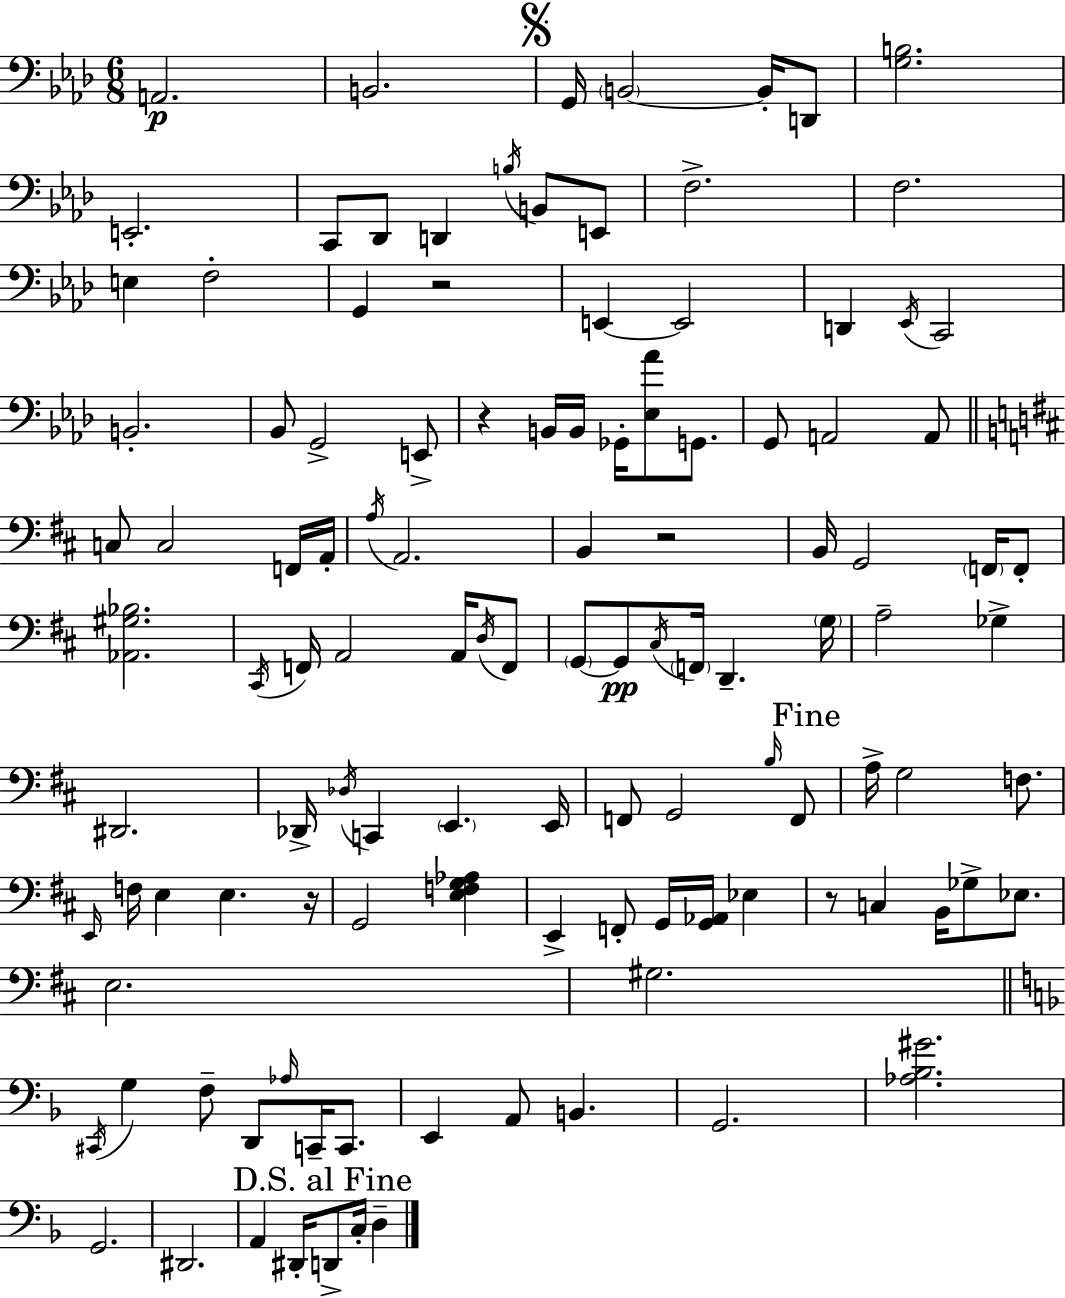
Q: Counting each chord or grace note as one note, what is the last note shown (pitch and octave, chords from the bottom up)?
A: D3